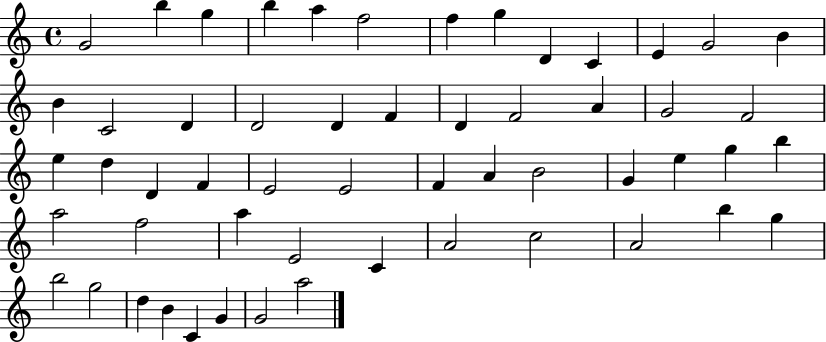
G4/h B5/q G5/q B5/q A5/q F5/h F5/q G5/q D4/q C4/q E4/q G4/h B4/q B4/q C4/h D4/q D4/h D4/q F4/q D4/q F4/h A4/q G4/h F4/h E5/q D5/q D4/q F4/q E4/h E4/h F4/q A4/q B4/h G4/q E5/q G5/q B5/q A5/h F5/h A5/q E4/h C4/q A4/h C5/h A4/h B5/q G5/q B5/h G5/h D5/q B4/q C4/q G4/q G4/h A5/h